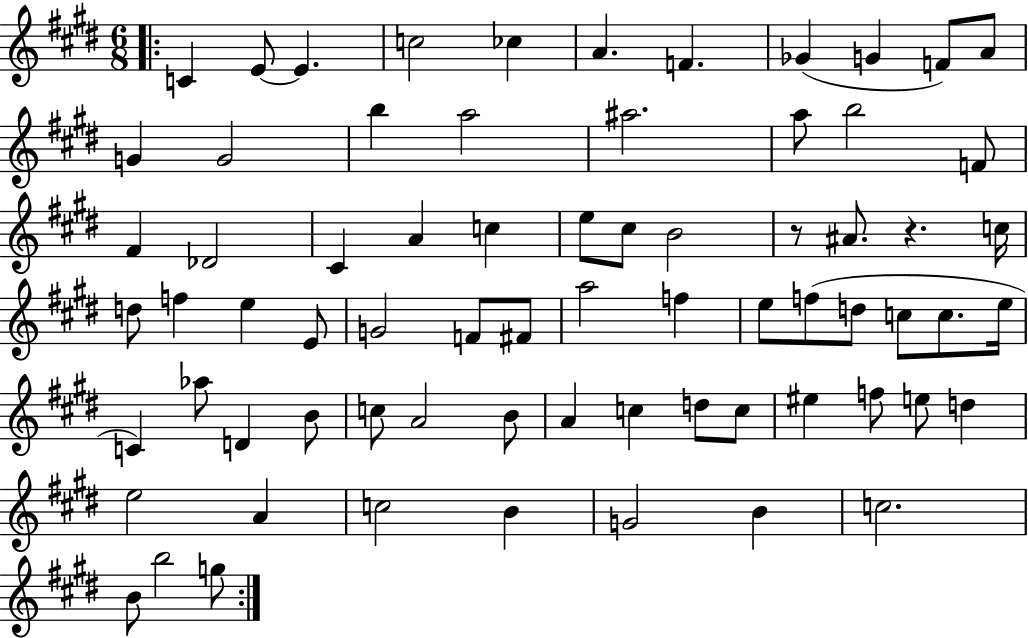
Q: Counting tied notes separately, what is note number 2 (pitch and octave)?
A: E4